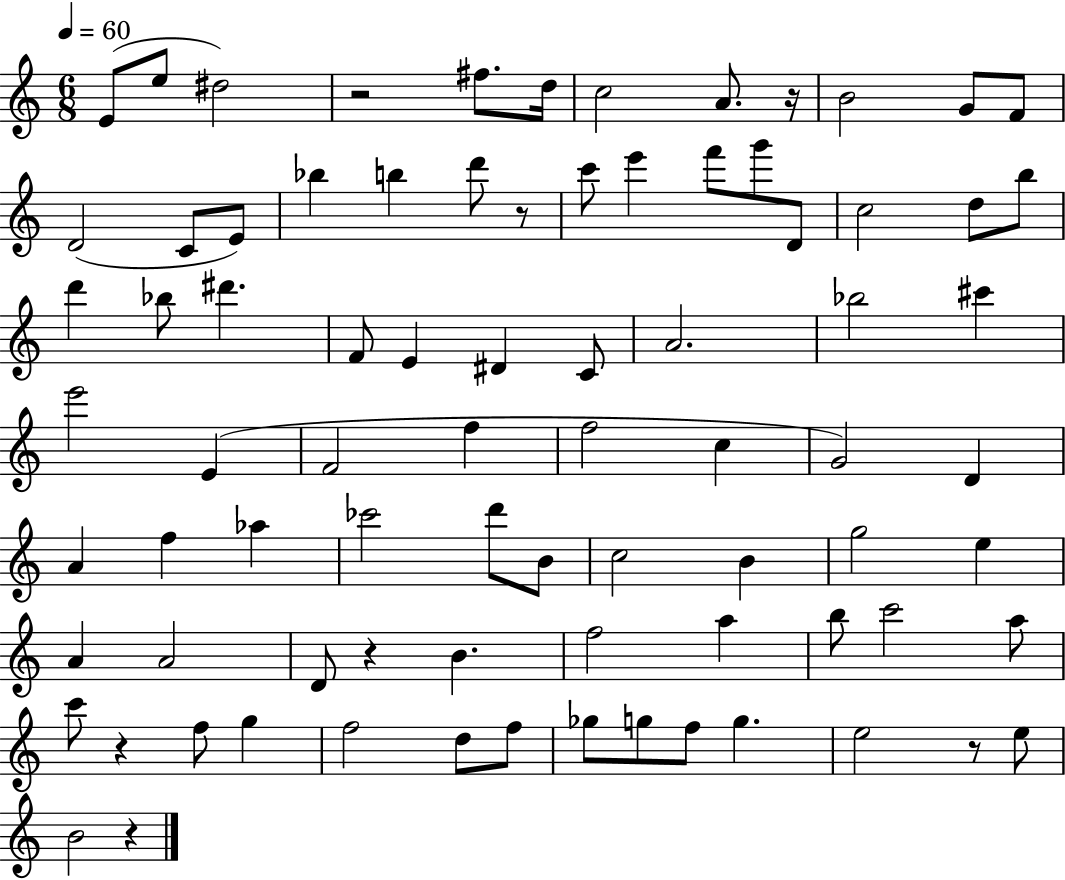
E4/e E5/e D#5/h R/h F#5/e. D5/s C5/h A4/e. R/s B4/h G4/e F4/e D4/h C4/e E4/e Bb5/q B5/q D6/e R/e C6/e E6/q F6/e G6/e D4/e C5/h D5/e B5/e D6/q Bb5/e D#6/q. F4/e E4/q D#4/q C4/e A4/h. Bb5/h C#6/q E6/h E4/q F4/h F5/q F5/h C5/q G4/h D4/q A4/q F5/q Ab5/q Cb6/h D6/e B4/e C5/h B4/q G5/h E5/q A4/q A4/h D4/e R/q B4/q. F5/h A5/q B5/e C6/h A5/e C6/e R/q F5/e G5/q F5/h D5/e F5/e Gb5/e G5/e F5/e G5/q. E5/h R/e E5/e B4/h R/q